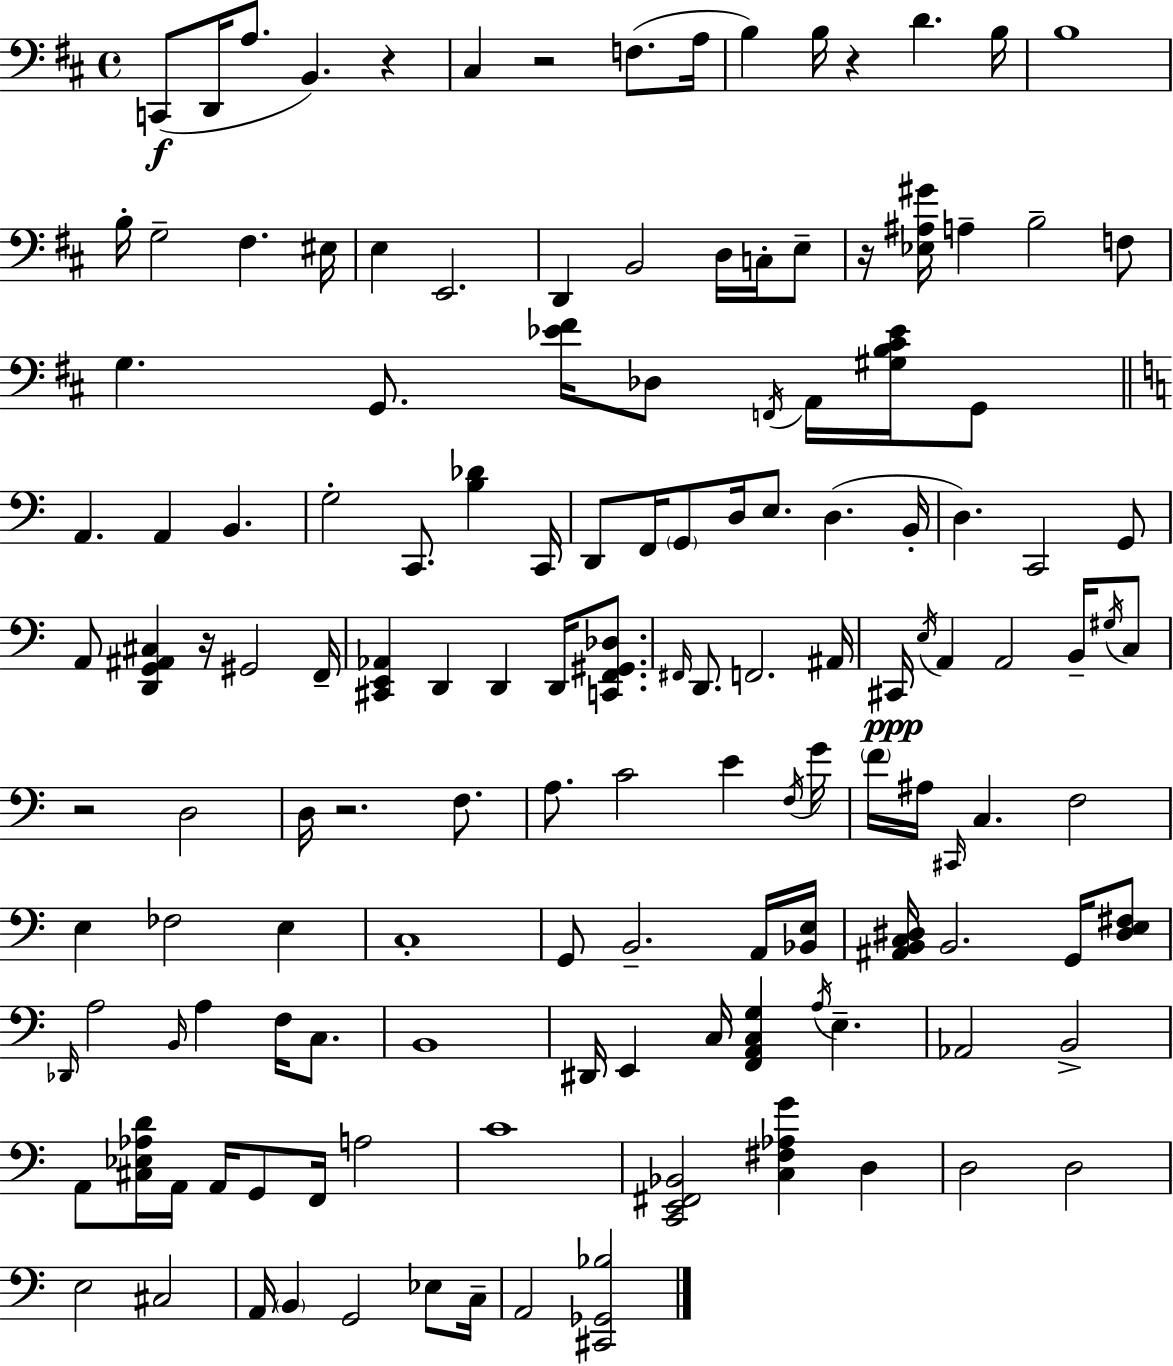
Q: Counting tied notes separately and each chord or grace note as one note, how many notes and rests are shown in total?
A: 141